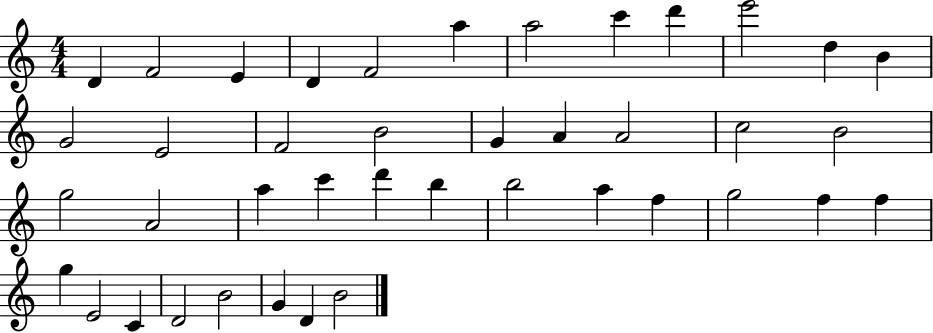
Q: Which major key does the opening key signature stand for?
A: C major